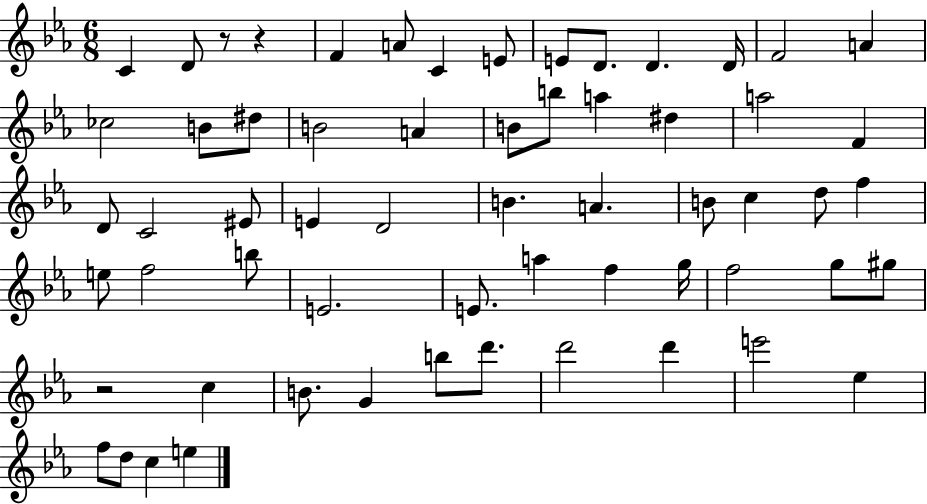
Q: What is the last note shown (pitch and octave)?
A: E5